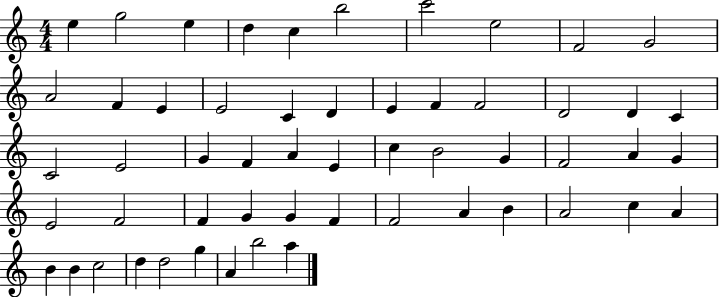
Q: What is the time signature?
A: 4/4